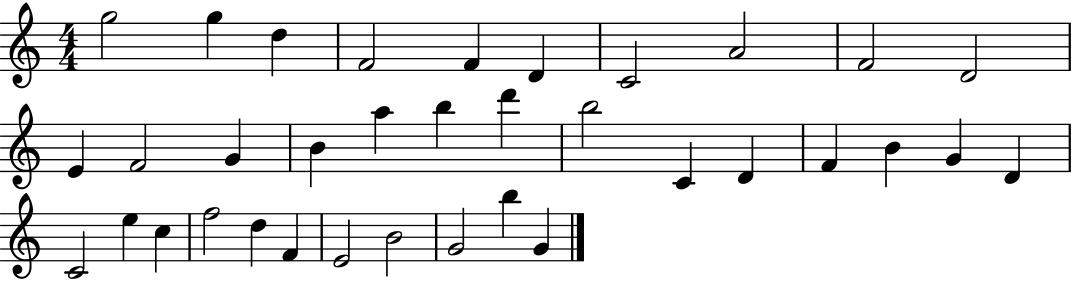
{
  \clef treble
  \numericTimeSignature
  \time 4/4
  \key c \major
  g''2 g''4 d''4 | f'2 f'4 d'4 | c'2 a'2 | f'2 d'2 | \break e'4 f'2 g'4 | b'4 a''4 b''4 d'''4 | b''2 c'4 d'4 | f'4 b'4 g'4 d'4 | \break c'2 e''4 c''4 | f''2 d''4 f'4 | e'2 b'2 | g'2 b''4 g'4 | \break \bar "|."
}